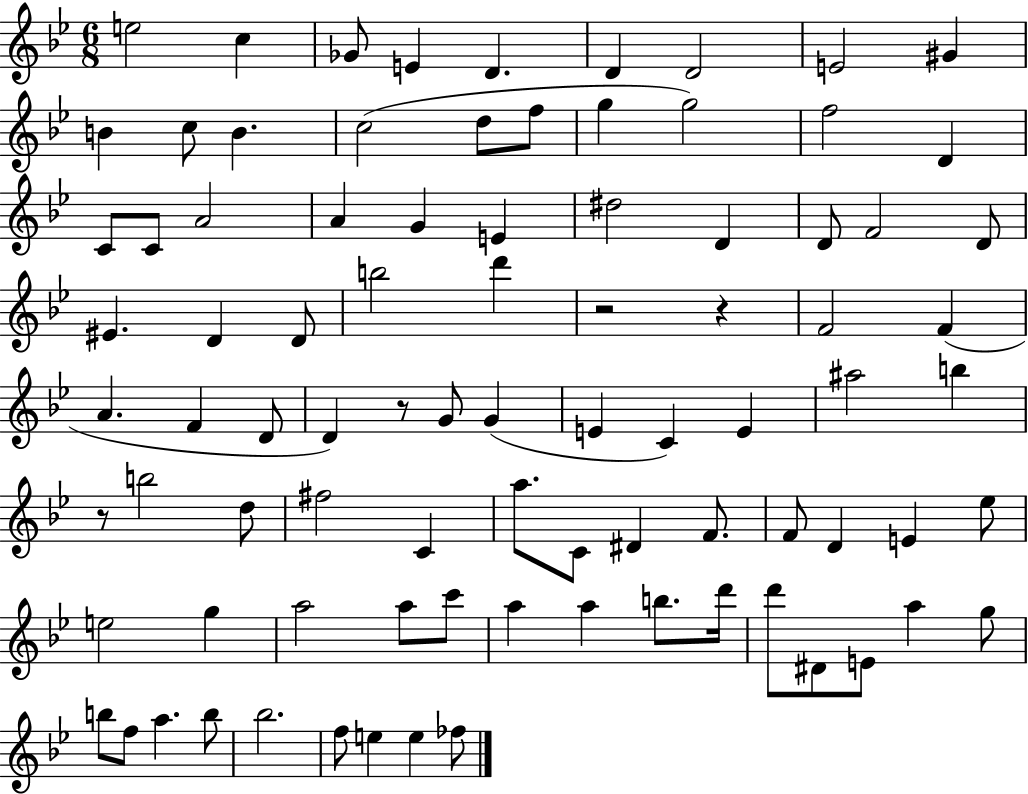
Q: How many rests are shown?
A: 4